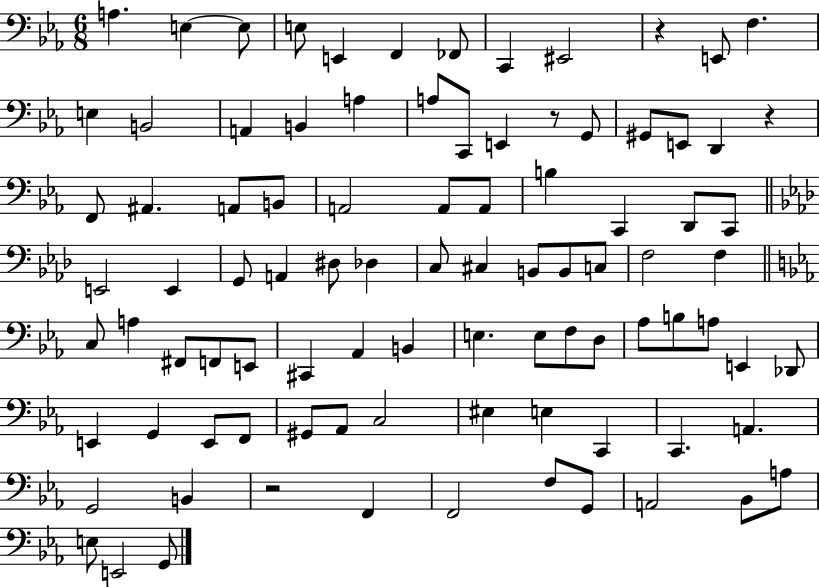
X:1
T:
M:6/8
L:1/8
K:Eb clef=bass
=A,3 =E,2- =E, | =E, =E,,2 F,,2 _F,, | C,,2 ^E,,4 | z2 =E,, F,3 |
=E,2 =B,,4 | =A,,2 =B,,2 =A,2 | =A, C,, =E,,2 z G,, | ^G,, =E,, D,,2 z2 |
F,, ^A,,3 =A,, =B,, | =A,,4 =A,, =A,, | =B,2 C,,2 D,, C,, ||
K:Ab clef=bass
=E,,4 =E,,2 | G,, =A,,2 ^D, _D,2 | C, ^C,2 =B,, =B,, =C, | F,4 F,2 ||
K:Eb clef=bass
C, =A,2 ^F,, =F,, =E,, | ^C,,2 A,,2 =B,,2 | =E,3 =E, F, D, | A, =B, =A, =E,,2 _D,, |
=E,,2 G,,2 =E,, F,, | ^G,, A,, C,4 | ^E,2 =E,2 C,,2 | C,,3 =A,,3 |
G,,4 =B,,2 | z4 F,,2 | F,,4 F, G,, | =A,,4 B,, =A, |
=E, =E,,4 G,, |]